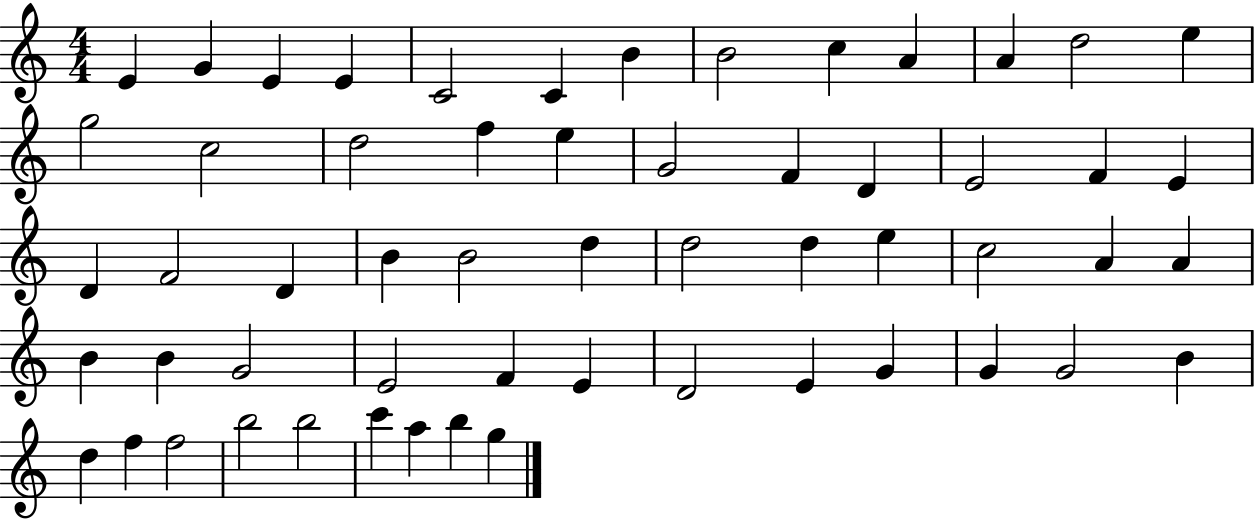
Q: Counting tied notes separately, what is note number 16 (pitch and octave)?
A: D5